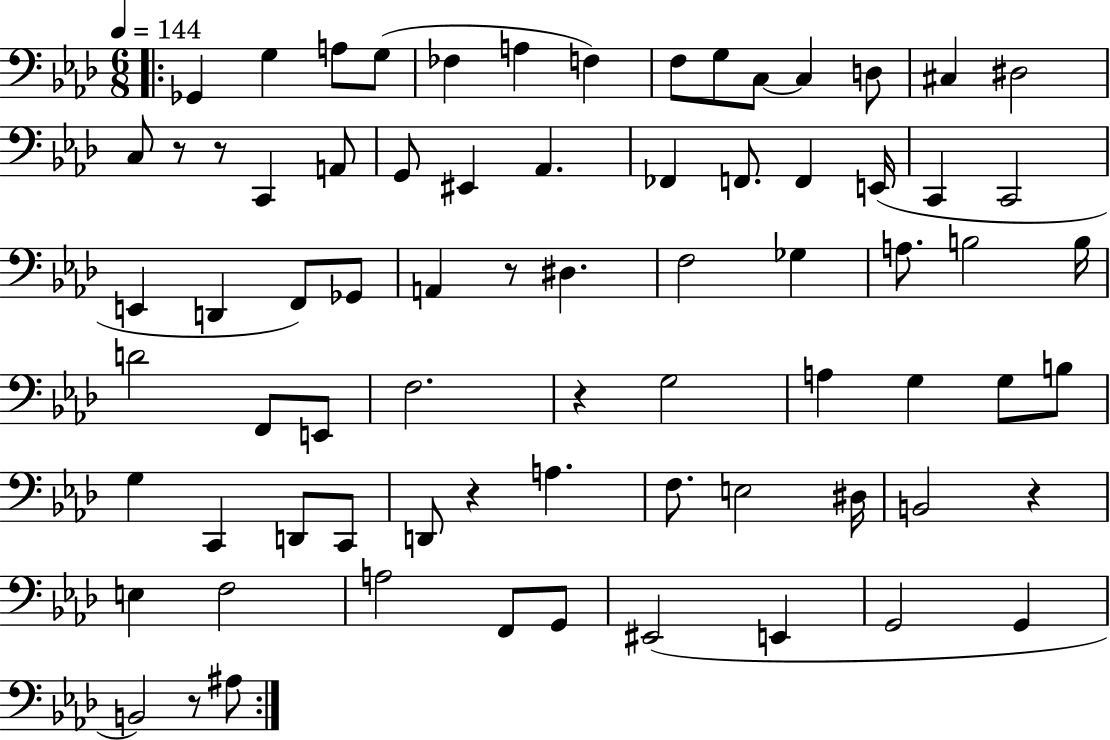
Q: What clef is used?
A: bass